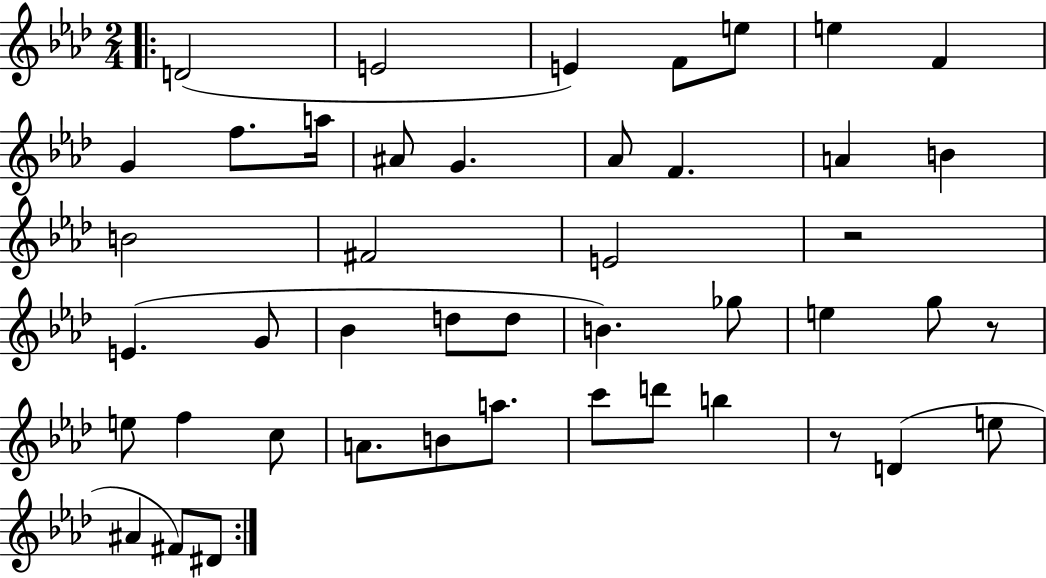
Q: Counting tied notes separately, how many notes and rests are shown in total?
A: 45